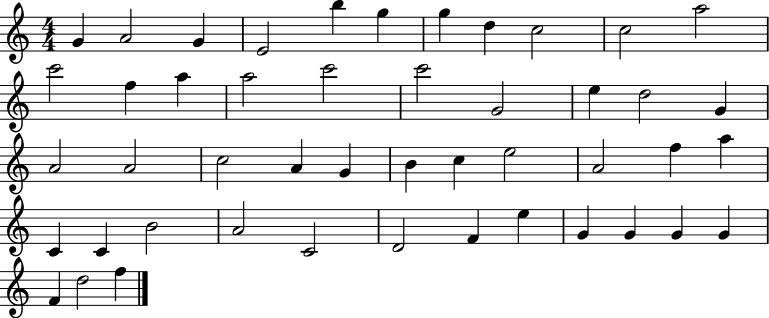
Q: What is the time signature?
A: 4/4